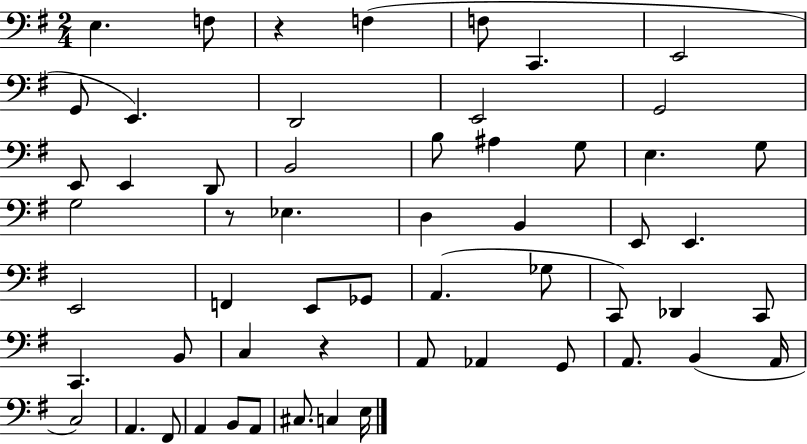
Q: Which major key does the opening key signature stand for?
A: G major